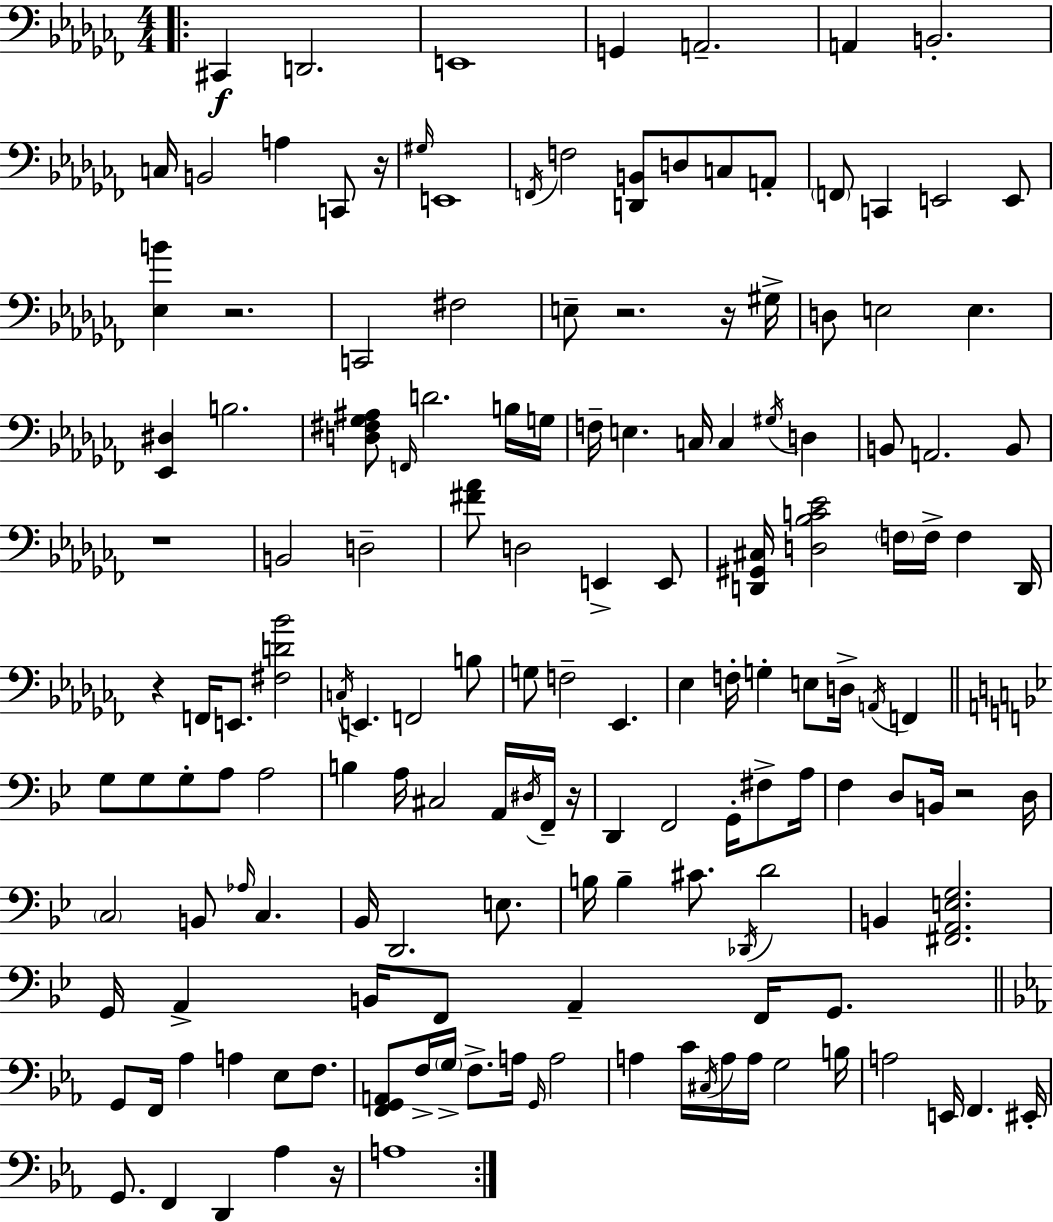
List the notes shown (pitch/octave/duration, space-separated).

C#2/q D2/h. E2/w G2/q A2/h. A2/q B2/h. C3/s B2/h A3/q C2/e R/s {G#3/s} E2/w {F2/s} F3/h [D2,B2]/e D3/e C3/e A2/e F2/e C2/q E2/h E2/e [Eb3,B4]/q R/h. C2/h F#3/h E3/e R/h. R/s G#3/s D3/e E3/h E3/q. [Eb2,D#3]/q B3/h. [D3,F#3,Gb3,A#3]/e {F2/s} D4/h. B3/s G3/s F3/s E3/q. C3/s C3/q {G#3/s} D3/q B2/e A2/h. B2/e R/w B2/h D3/h [F#4,Ab4]/e D3/h E2/q E2/e [D2,G#2,C#3]/s [D3,Bb3,C4,Eb4]/h F3/s F3/s F3/q D2/s R/q F2/s E2/e. [F#3,D4,Bb4]/h {C3/s} E2/q. F2/h B3/e G3/e F3/h Eb2/q. Eb3/q F3/s G3/q E3/e D3/s {A2/s} F2/q G3/e G3/e G3/e A3/e A3/h B3/q A3/s C#3/h A2/s {D#3/s} F2/s R/s D2/q F2/h G2/s F#3/e A3/s F3/q D3/e B2/s R/h D3/s C3/h B2/e {Ab3/s} C3/q. Bb2/s D2/h. E3/e. B3/s B3/q C#4/e. {Db2/s} D4/h B2/q [F#2,A2,E3,G3]/h. G2/s A2/q B2/s F2/e A2/q F2/s G2/e. G2/e F2/s Ab3/q A3/q Eb3/e F3/e. [F2,G2,A2]/e F3/s G3/s F3/e. A3/s {G2/s} A3/h A3/q C4/s {C#3/s} A3/s A3/s G3/h B3/s A3/h E2/s F2/q. E#2/s G2/e. F2/q D2/q Ab3/q R/s A3/w